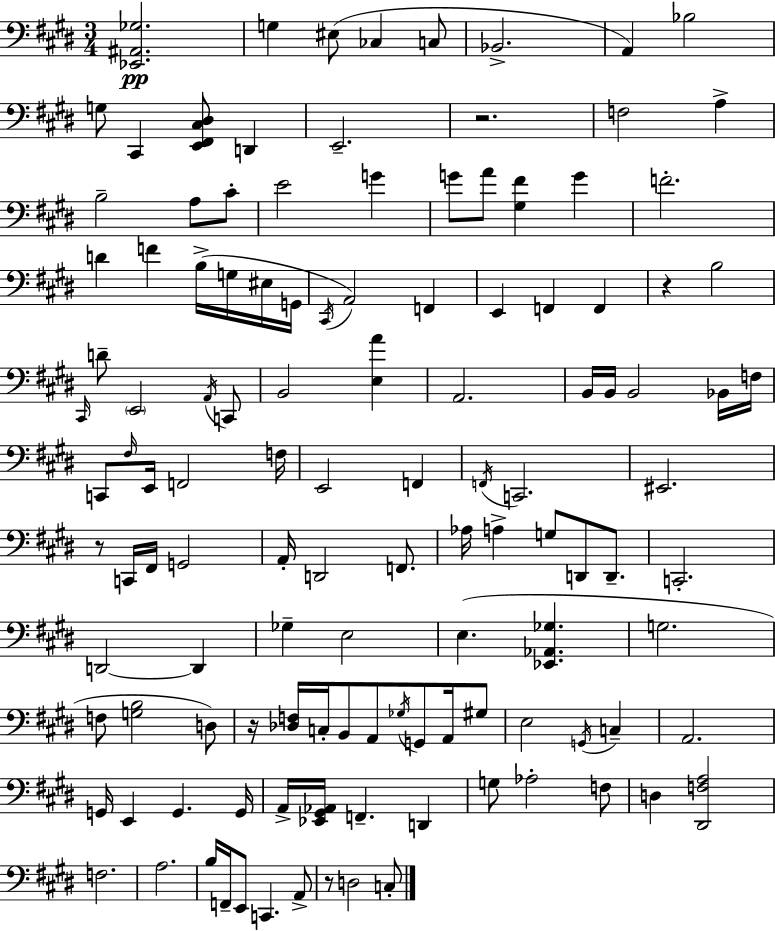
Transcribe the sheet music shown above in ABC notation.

X:1
T:
M:3/4
L:1/8
K:E clef=bass
!pp![_E,,^A,,_G,]6 | =G,2 (^E, _C,2 =C, | !accent!_B,,6 | A,,2) _B,4 |
=G, C,,2 [E,,F,,C,D,] =D,,2 | !tenuto!E,,6 | z6 | =F,4 !accent!A,2 |
!tenuto!B,4 A, .C | E4 =G2 | =G A [^G,F]2 =G2 | .=F6 |
=D2 =F2 (!accent!B,/2 =G,/2 ^E,/2 =G,,/2 | {/C,,/2} A,,4) =F,,2 | E,,2 =F,,2 =F,,2 | z2 B,4 |
{C,,/2} !tenuto!=D E,,4 {/A,,/2} =C,, | B,,4 [E,A]2 | A,,6 | B,,/2 B,,/2 B,,4 _B,,/2 =F,/2 |
=C,, {F,/2} E,,/2 =F,,4 =F,/2 | E,,4 =F,,2 | {/=F,,/2} =C,,6 | ^E,,6 |
z =C,,/2 F,,/2 =G,,4 | .A,,/2 =D,,4 =F,,3/2 | _A,/2 !accent!=A,2 =G, =D,, !tenuto!=D,,3/2 | .=C,,6 |
=D,,4- =D,,2 | !tenuto!_G,2 E,4 | (E,3 [_E,,_A,,_G,]3 | =G,6 |
=F, [=G,B,]4 =D,) | z/2 [_D,=F,]/2 .=C,/2 B,, A,, {/_G,/2} =G,, A,,/2 ^G, | E,4 {/=G,,/2} !tenuto!=C,2 | A,,6 |
=G,,/2 E,,2 =G,,3 =G,,/2 | !accent!A,,/2 [_E,,G,,_A,,]/2 !tenuto!=F,,3 =D,,2 | =G, ._A,4 =F, | =D,2 [^D,,=F,A,]4 |
=F,6 | A,6 | B,/2 !tenuto!=F,,/2 E,, =C,,3 !accent!A,, | z =D,4 .=C, |]